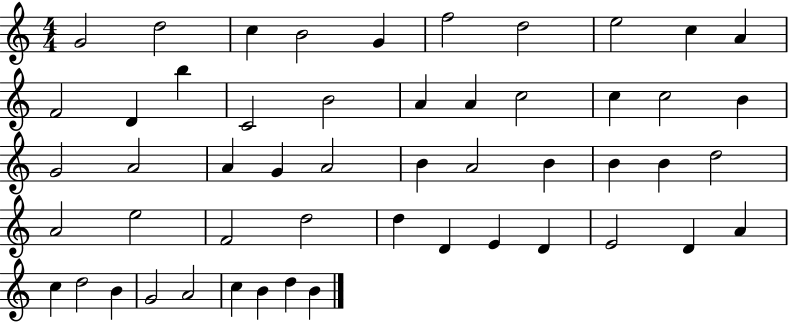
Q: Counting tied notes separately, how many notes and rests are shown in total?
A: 52